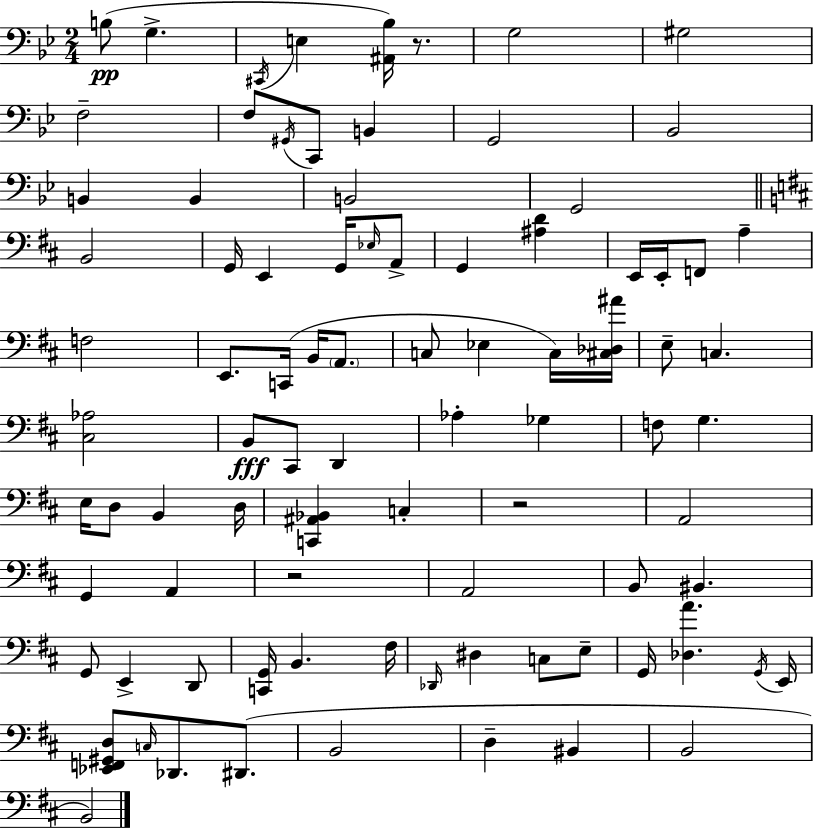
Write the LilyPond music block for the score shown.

{
  \clef bass
  \numericTimeSignature
  \time 2/4
  \key g \minor
  b8(\pp g4.-> | \acciaccatura { cis,16 } e4 <ais, bes>16) r8. | g2 | gis2 | \break f2-- | f8 \acciaccatura { gis,16 } c,8 b,4 | g,2 | bes,2 | \break b,4 b,4 | b,2 | g,2 | \bar "||" \break \key d \major b,2 | g,16 e,4 g,16 \grace { ees16 } a,8-> | g,4 <ais d'>4 | e,16 e,16-. f,8 a4-- | \break f2 | e,8. c,16( b,16 \parenthesize a,8. | c8 ees4 c16) <cis des ais'>16 | e8-- c4. | \break <cis aes>2 | b,8\fff cis,8 d,4 | aes4-. ges4 | f8 g4. | \break e16 d8 b,4 d16 | <c, ais, bes,>4 c4-. | r2 | a,2 | \break g,4 a,4 | r2 | a,2 | b,8 bis,4. | \break g,8 e,4-> d,8 | <c, g,>16 b,4. fis16 | \grace { des,16 } dis4 c8 e8-- | g,16 <des a'>4. \acciaccatura { g,16 } e,16 | \break <ees, f, gis, d>8 \grace { c16 } des,8. dis,8.( | b,2 | d4-- bis,4 | b,2 | \break b,2) | \bar "|."
}